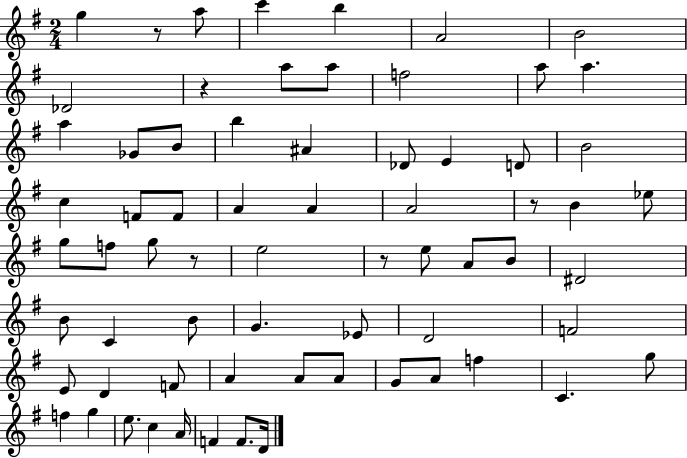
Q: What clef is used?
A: treble